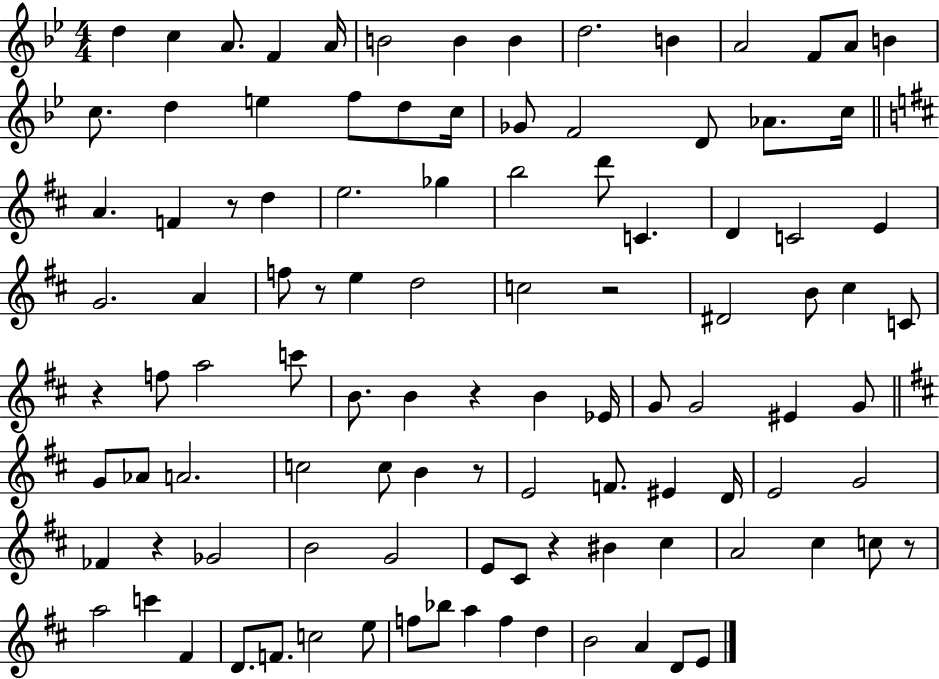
{
  \clef treble
  \numericTimeSignature
  \time 4/4
  \key bes \major
  d''4 c''4 a'8. f'4 a'16 | b'2 b'4 b'4 | d''2. b'4 | a'2 f'8 a'8 b'4 | \break c''8. d''4 e''4 f''8 d''8 c''16 | ges'8 f'2 d'8 aes'8. c''16 | \bar "||" \break \key d \major a'4. f'4 r8 d''4 | e''2. ges''4 | b''2 d'''8 c'4. | d'4 c'2 e'4 | \break g'2. a'4 | f''8 r8 e''4 d''2 | c''2 r2 | dis'2 b'8 cis''4 c'8 | \break r4 f''8 a''2 c'''8 | b'8. b'4 r4 b'4 ees'16 | g'8 g'2 eis'4 g'8 | \bar "||" \break \key b \minor g'8 aes'8 a'2. | c''2 c''8 b'4 r8 | e'2 f'8. eis'4 d'16 | e'2 g'2 | \break fes'4 r4 ges'2 | b'2 g'2 | e'8 cis'8 r4 bis'4 cis''4 | a'2 cis''4 c''8 r8 | \break a''2 c'''4 fis'4 | d'8. f'8. c''2 e''8 | f''8 bes''8 a''4 f''4 d''4 | b'2 a'4 d'8 e'8 | \break \bar "|."
}